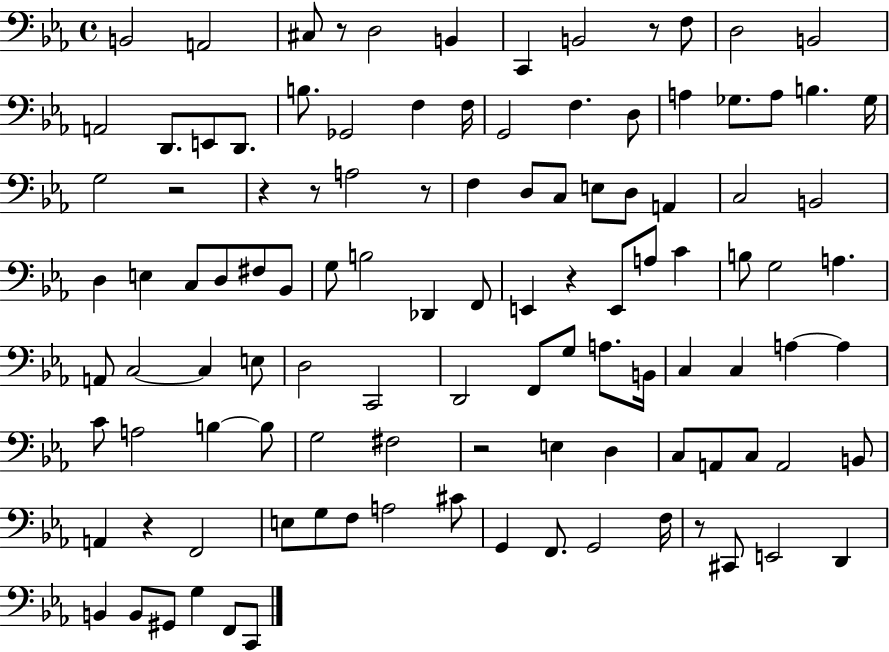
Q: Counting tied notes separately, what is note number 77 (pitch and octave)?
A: C3